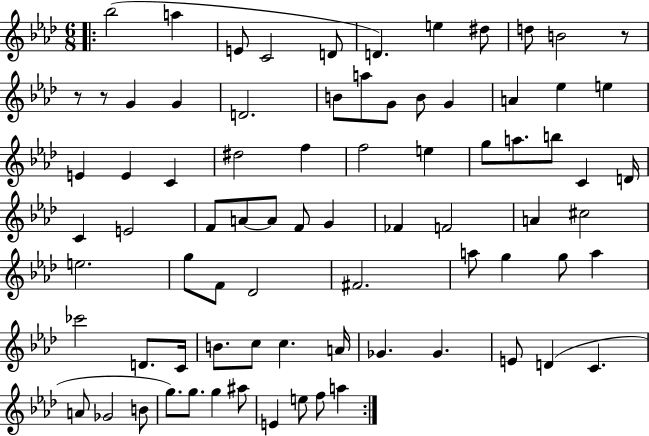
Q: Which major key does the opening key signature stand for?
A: Ab major